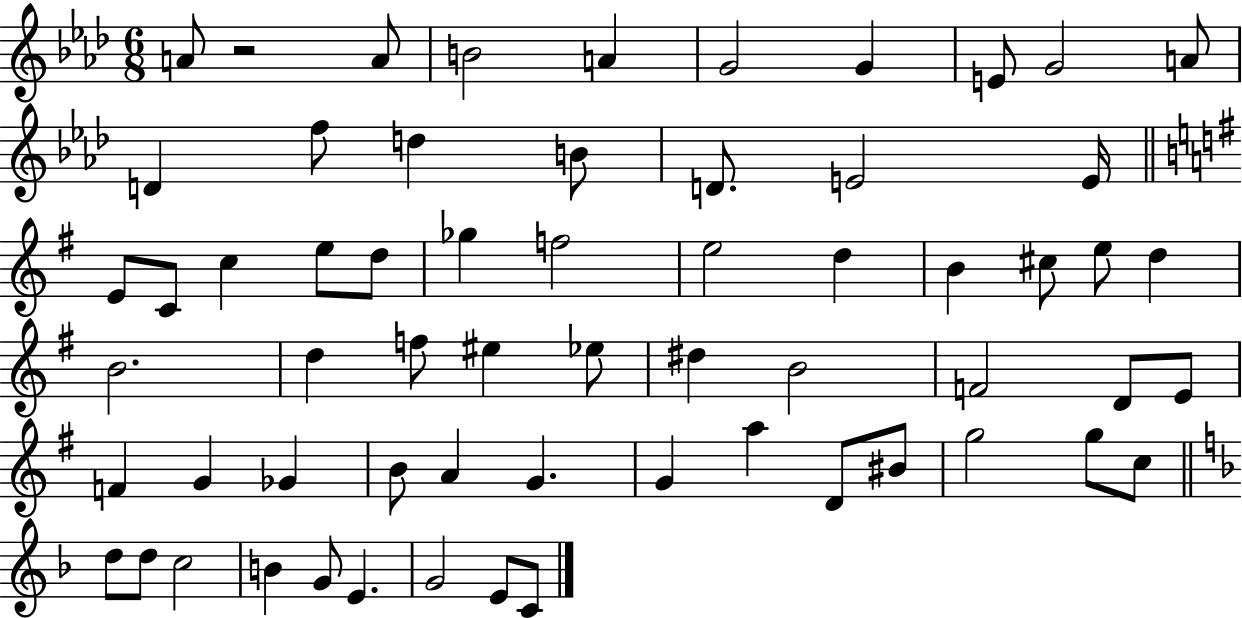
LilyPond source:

{
  \clef treble
  \numericTimeSignature
  \time 6/8
  \key aes \major
  a'8 r2 a'8 | b'2 a'4 | g'2 g'4 | e'8 g'2 a'8 | \break d'4 f''8 d''4 b'8 | d'8. e'2 e'16 | \bar "||" \break \key g \major e'8 c'8 c''4 e''8 d''8 | ges''4 f''2 | e''2 d''4 | b'4 cis''8 e''8 d''4 | \break b'2. | d''4 f''8 eis''4 ees''8 | dis''4 b'2 | f'2 d'8 e'8 | \break f'4 g'4 ges'4 | b'8 a'4 g'4. | g'4 a''4 d'8 bis'8 | g''2 g''8 c''8 | \break \bar "||" \break \key f \major d''8 d''8 c''2 | b'4 g'8 e'4. | g'2 e'8 c'8 | \bar "|."
}